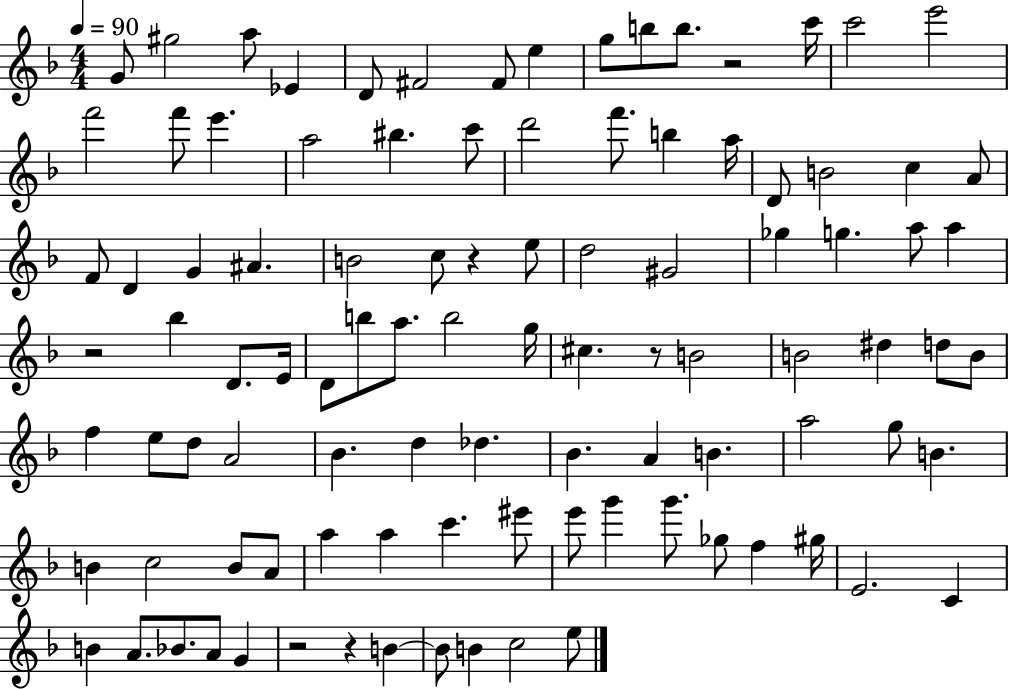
X:1
T:
M:4/4
L:1/8
Q:1/4=90
K:F
G ^g4 a _E2 | D ^F4 ^F e2 | g =b =b3/2 z4 c'/2 | c'4 e'4 |
f'4 f' e'3 | a4 ^b3 c' | d'4 f'3/2 =b2 a/2 | D =B4 c2 A |
F D2 G2 ^A3 | =B4 c z2 e | d4 ^G4 | _g2 =g3 a a2 |
z4 b2 D3/2 E/2 | D =b a3/2 =b4 g/2 | ^c3 z =B4 | =B4 ^d2 =d =B |
f2 e d A4 | B3 d2 _d3 | B3 A2 =B3 | a4 g =B3 |
=B2 c4 =B A | a2 a2 c'3 ^e' | e' g'2 g'3/2 _g f2 ^g/2 | E6 C2 |
=B2 A3/2 _B3/2 A G2 | z4 z2 =B2- | =B =B2 c4 e |]